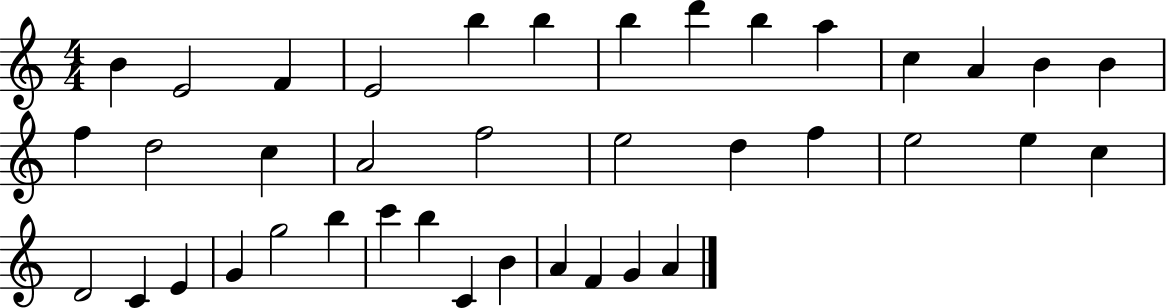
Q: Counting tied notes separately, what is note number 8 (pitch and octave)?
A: D6